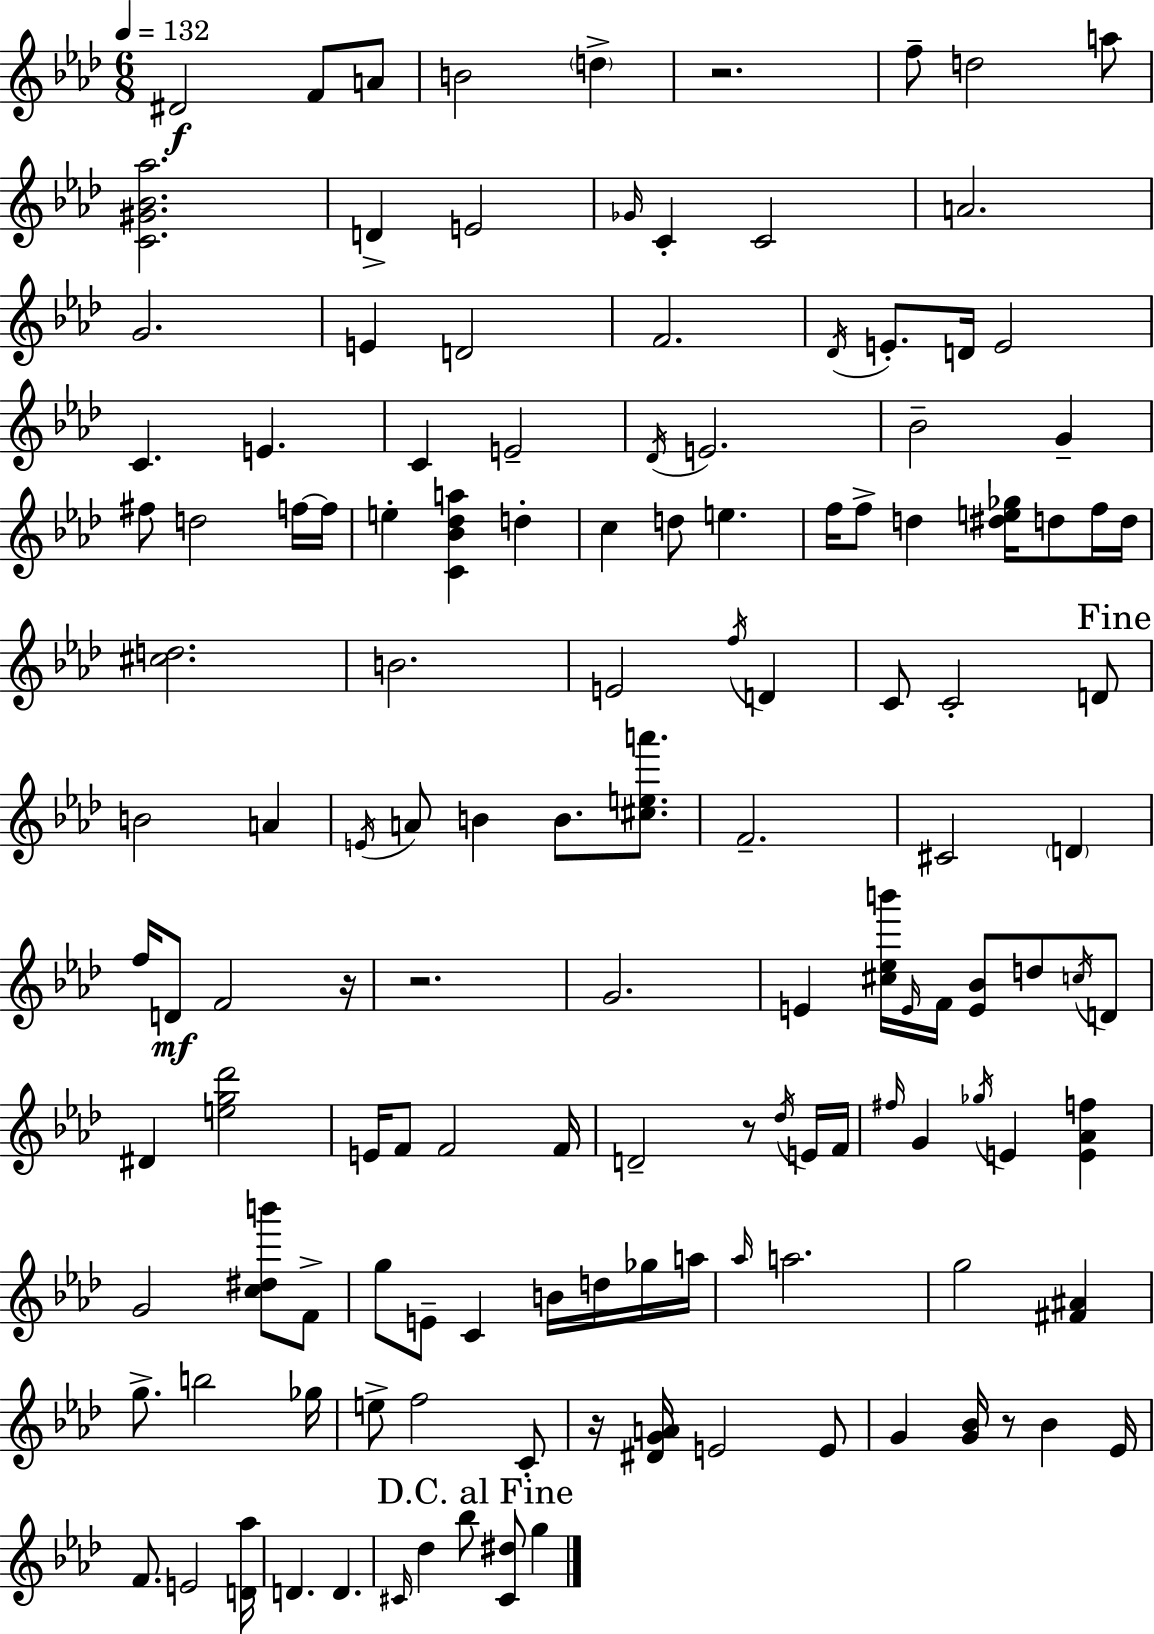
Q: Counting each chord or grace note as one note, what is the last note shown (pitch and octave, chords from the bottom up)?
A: G5